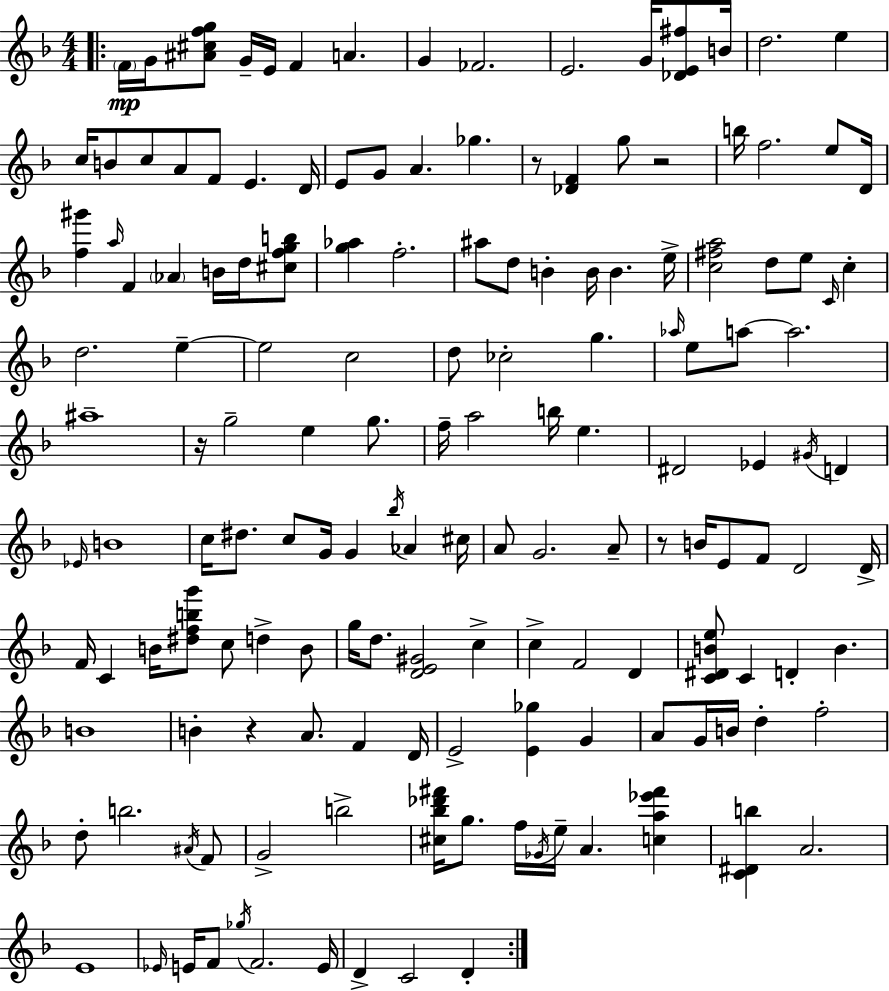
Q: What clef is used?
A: treble